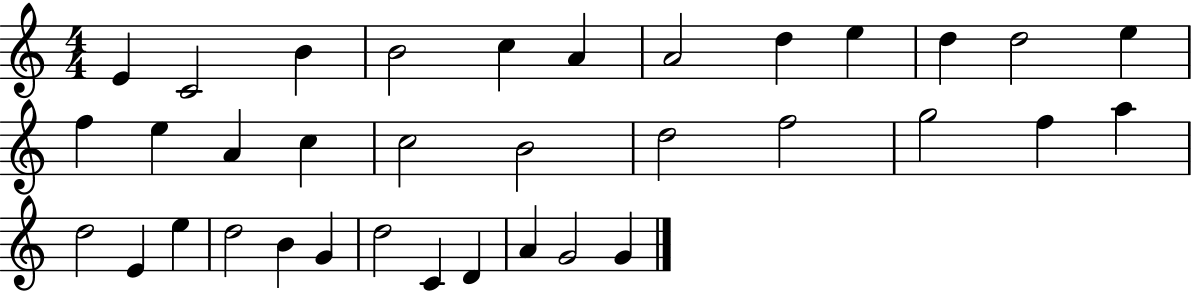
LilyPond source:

{
  \clef treble
  \numericTimeSignature
  \time 4/4
  \key c \major
  e'4 c'2 b'4 | b'2 c''4 a'4 | a'2 d''4 e''4 | d''4 d''2 e''4 | \break f''4 e''4 a'4 c''4 | c''2 b'2 | d''2 f''2 | g''2 f''4 a''4 | \break d''2 e'4 e''4 | d''2 b'4 g'4 | d''2 c'4 d'4 | a'4 g'2 g'4 | \break \bar "|."
}